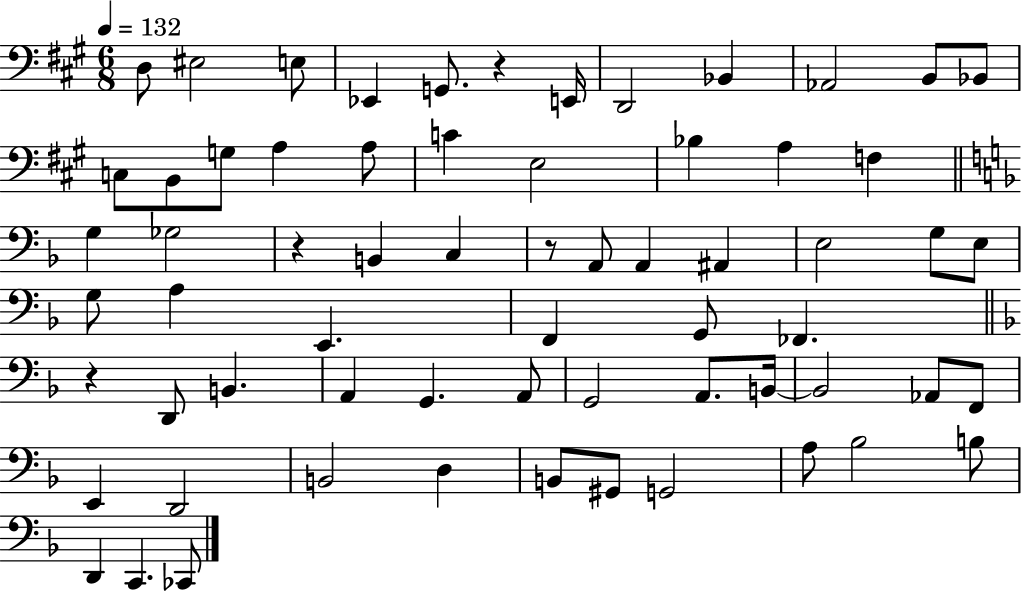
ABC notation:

X:1
T:
M:6/8
L:1/8
Q:1/4=132
K:A clef=bass
D, ^E,4 =E, | _E,,2 =G,,3/2 z2 =E,,/2 | D,,4 _B,,2 | _A,,4 B,, _B,, |
=C, B,, =G, A,2 A, | =C2 E,4 | _B,2 A,2 =F,2 ||
K:F clef=bass
G,2 _G,4 | z2 =B,,2 C,2 | z A,, A,,2 ^A,,2 | E,4 G, E, |
G, A,2 E,,3 | F,,2 G,, _F,,3 ||
K:F clef=bass
z2 D,, =B,,3 | A,,2 G,,3 A,, | G,,4 A,,3/2 =B,,/2- | =B,,4 _A,, F,, |
E,,2 D,,4 | =B,,4 D,2 | =B,, ^G,, =G,,4 | A, B,4 =B, |
D,,2 C,,3 _C,, |]